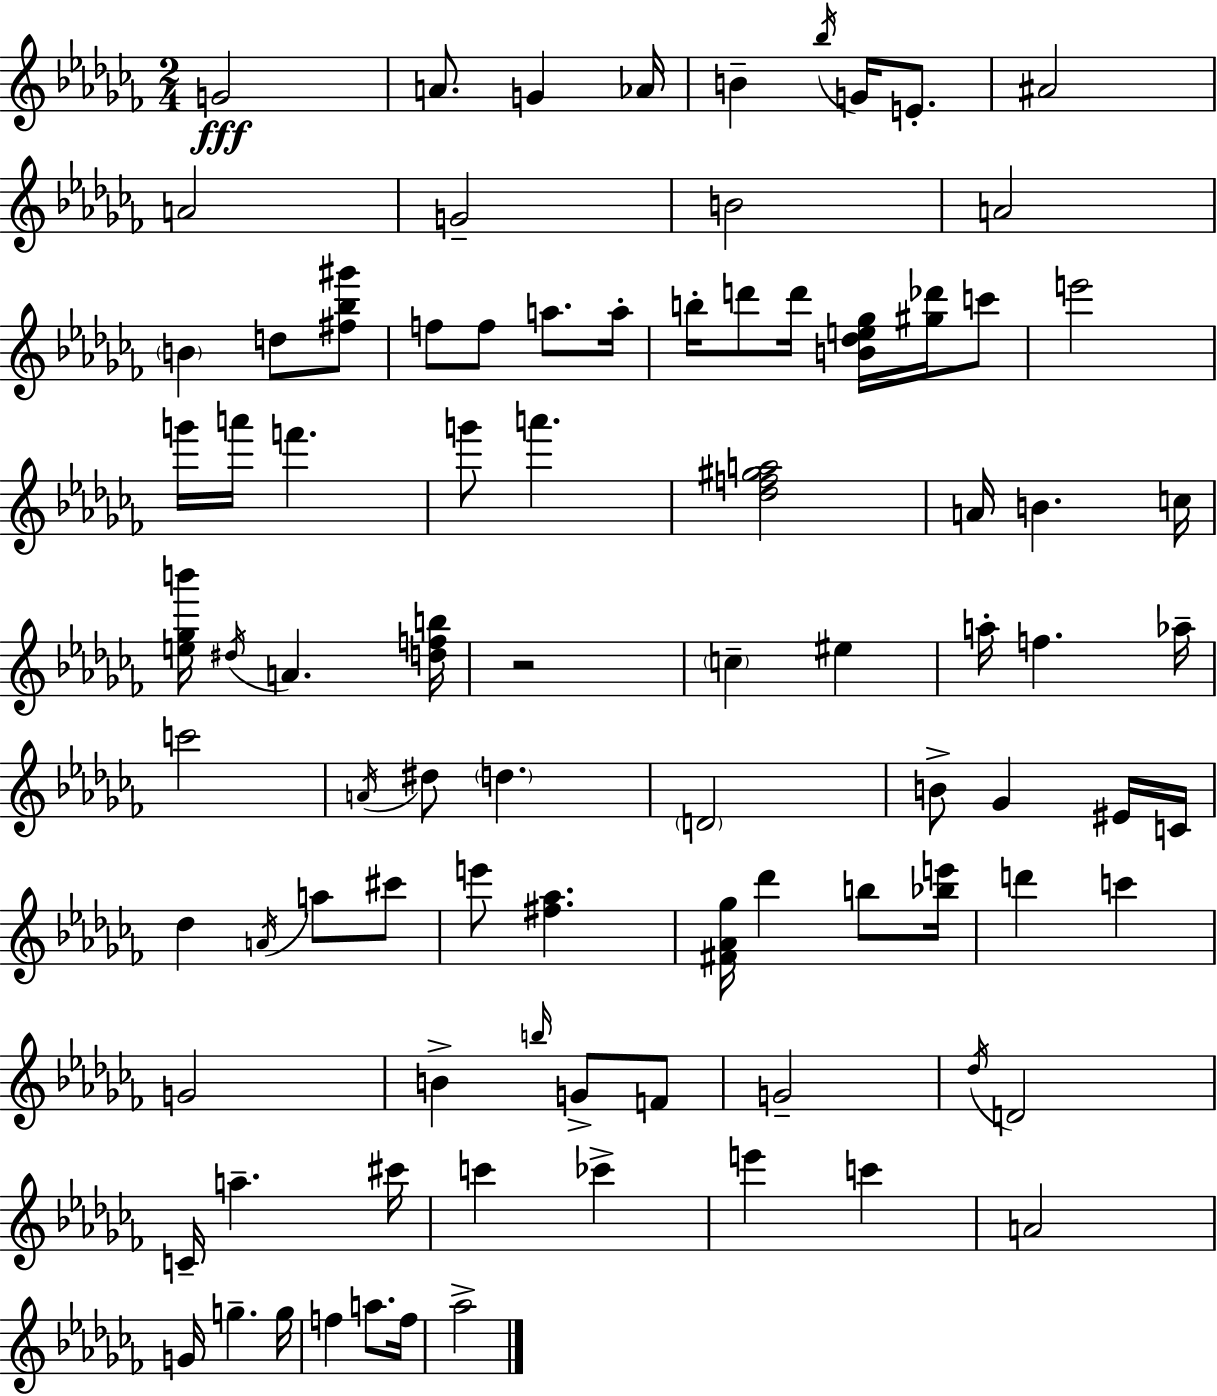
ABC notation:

X:1
T:
M:2/4
L:1/8
K:Abm
!fff!=G4 | =A3/2 =G2 _A/2 | !tenuto!=B2 {/_b/2} =G/2 .=E3/2 | ^A4 |
=A4 | !tenuto!=G4 | =B4 | =A4 |
=B2 =d [^f_b^g'] | =f =f =a3/2 .=a/2 | .=b/2 =d' =d'/2 [=B_d=eg]/2 [^g_d']/2 =c' | =e'4 |
=g'/2 =a'/2 =f'3 | =g' =a'3 | [d=f^g=a]4 | =A/2 =B3 =c/2 |
[=eg=b']/2 {/^d/2} =A3 [=d=f=b]/2 | z4 | !tenuto!=c2 ^e2 | .=a/2 =f3 !tenuto!_a/2 |
=c'4 | {/=A/2} ^d =d3 | =D4 | !accent!=B G2 ^E/2 =C/2 |
d2 {/=A/2} =a ^c' | =e' [^fa]3 | [^FAg]/2 d'2 =b [_b=e']/2 | =d'2 =c'2 |
=G4 | !accent!=B2 {=b/2} !accent!=G =F | !tenuto!=G4 | {/d/2} =D4 |
!tenuto!=C/2 !tenuto!=a3 ^c'/2 | =c'2 !accent!_c'2 | =e'2 =c'2 | =A4 |
=G/2 !tenuto!=g3 =g/2 | =f2 =a3/2 =f/2 | !accent!a4 |]